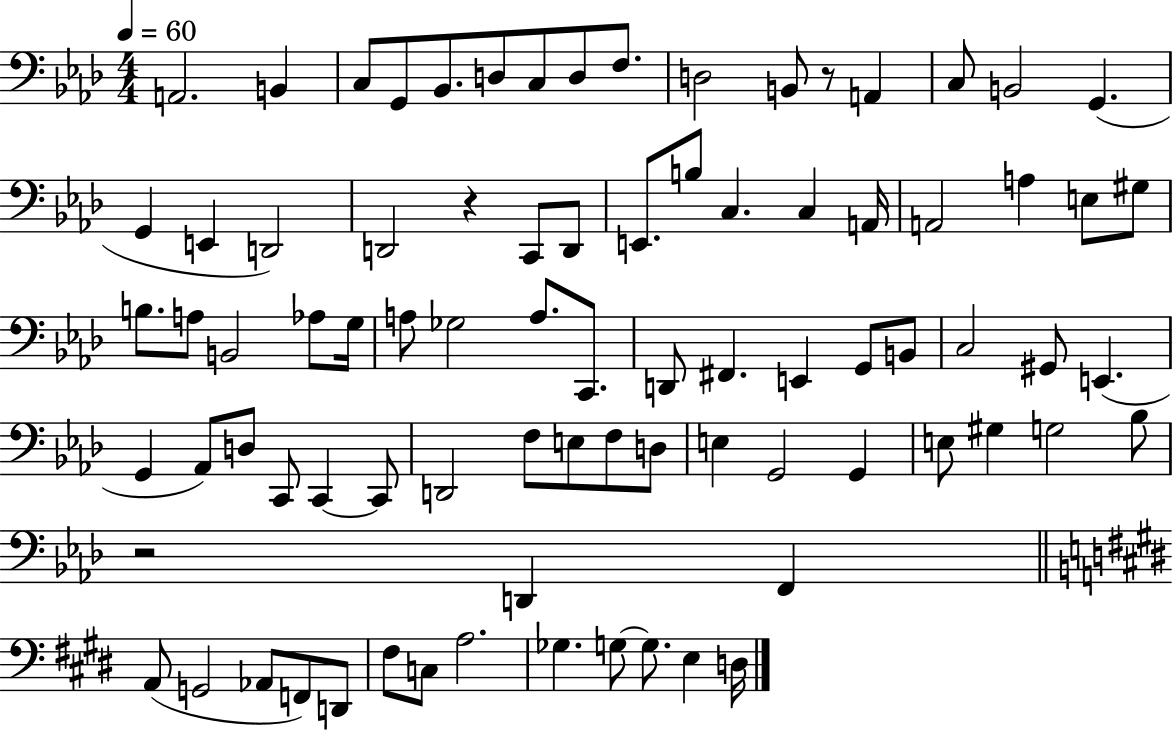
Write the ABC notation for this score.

X:1
T:
M:4/4
L:1/8
Q:1/4=60
K:Ab clef=bass
=A,,6 =B,,2 | C, G,, B,,3/2 =D, C, =D, F,3/2 | =D,4 =B,, z =A,,2 | C, =B,,4 (G,,3 |
G,,2 =E,,2 =D,,4) | =D,,4 z2 C,, =D,, | =E,,3/2 =B, C,3 C,2 =A,,/2 | =A,,4 =A,2 =E, ^G, |
=B,3/2 =A, =B,,4 _A, G,/2 | =A, _G,4 =A,3/2 C,,3/2 | =D,, ^F,,3 =E,,2 G,, =B,, | C,4 ^G,, (=E,,3 |
G,,2 A,,) =D, C,, C,,2- C,, | =D,,4 F, =E, F, =D, | =E,2 G,,4 G,,2 | =E, ^G,2 =G,4 B, |
z4 =D,,2 F,,2 ||
K:E clef=bass
(A,, =G,,4 _A,, =F,,) =D,, | F, =C, A,6 | _G,3 =G,- =G,3/2 E,2 =D,/2 |]